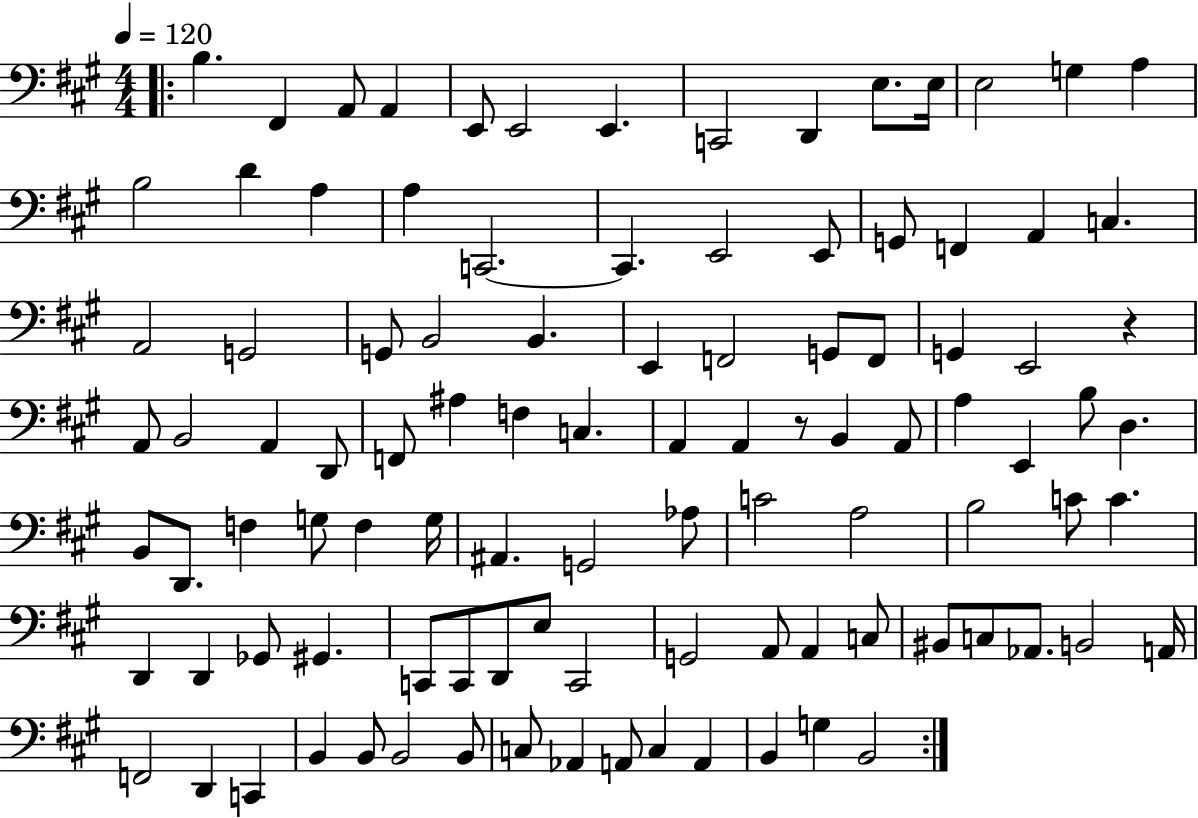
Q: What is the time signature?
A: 4/4